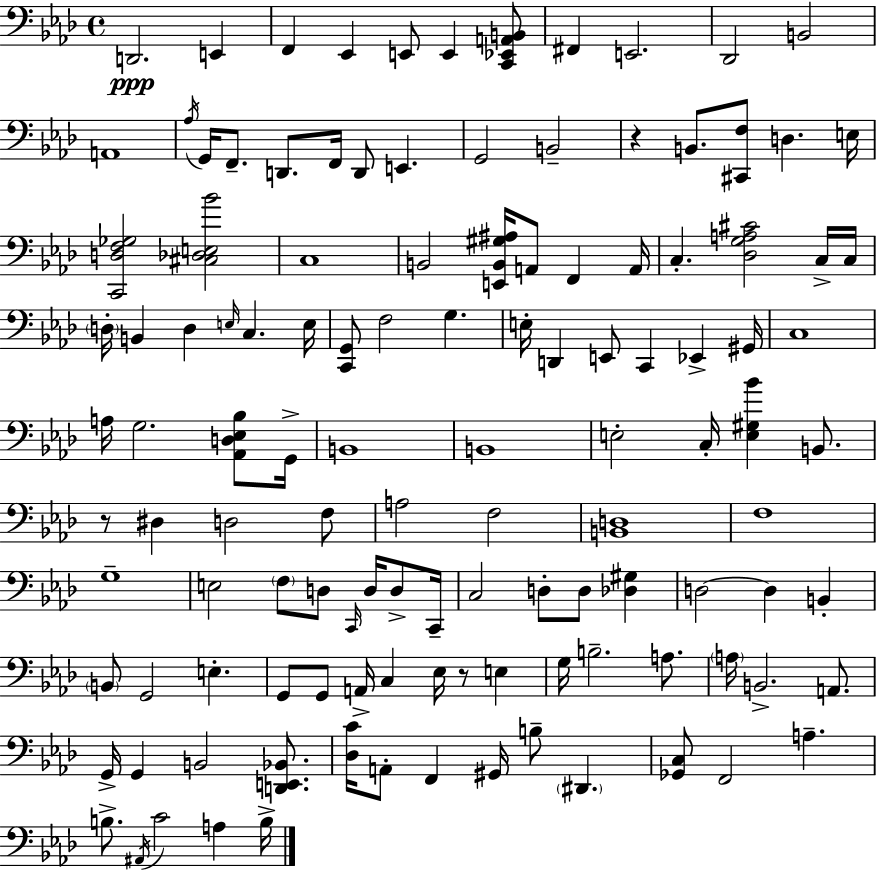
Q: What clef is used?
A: bass